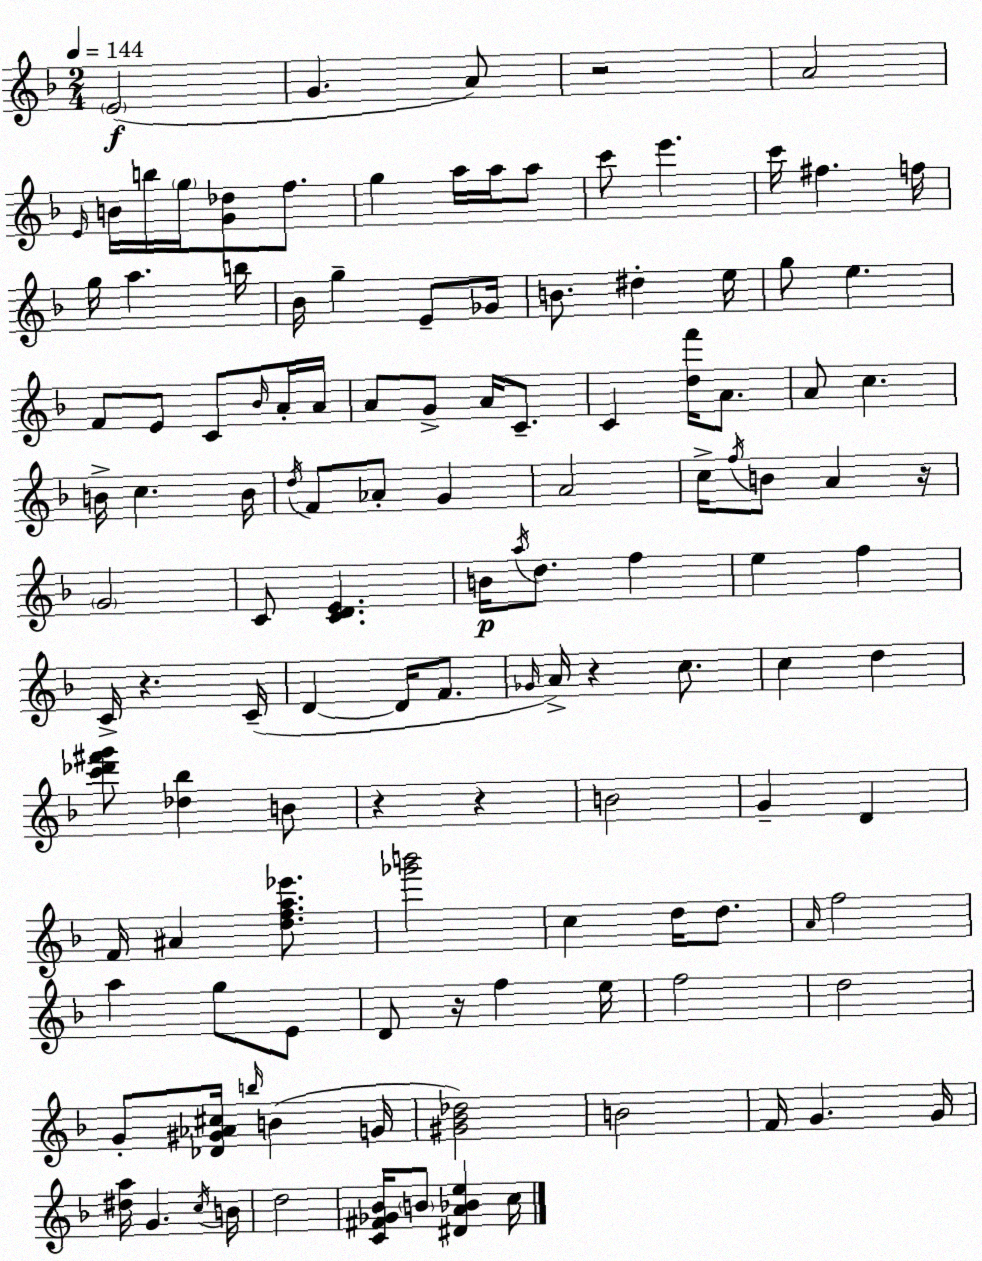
X:1
T:
M:2/4
L:1/8
Q:1/4=144
K:Dm
(!f!E4 | G3 A) | z4 | A4 |
{E/2} =B/2 =b/2 g/2 [G_d] f3/2 | g2 a/2 a/2 a | c' e'3 | c'/2 ^f3 =f/2 |
g/2 a3 =b/2 | B/2 !tenuto!g2 !tenuto!E _G/2 | =B3/2 .^d2 e/2 | g e3 |
F E C {B/2} .A/2 A/2 | A !accent!G A/2 !tenuto!C3/2 | C2 [df']/2 A3/2 | A c3 |
!accent!=B/2 c3 =B/2 | {/d/2} F ._A G2 | A4 | !accent!c/2 {/f/2} =B A2 z/2 |
G4 | C [CDE]3 | !p!=B/2 {/a/2} d3/2 f2 | e2 f2 |
!accent!C/2 z3 (!tenuto!C/2 | D2- D/2 F3/2 | {_G/2} !accent!A/2) z2 c3/2 | c2 d2 |
[c'_d'^f'g'] [_db]2 =B | z2 z2 | =B4 | !tenuto!G2 D2 |
F/2 ^A2 [df=a_e']3/2 | [_g'=b']4 | c2 d/2 d3/2 | {A/2} f4 |
a2 g E | D z/2 f2 e/2 | f4 | d4 |
.G [_D^G_A^c]/2 {=b/2} (=B2 =G/2 | [^GB_d]4) | =B4 | F/2 G3 G/2 |
[^da]/2 G3 {/c/2} =B/2 | d4 | [C^F_GB]/2 =B [^DA_Be]2 c/2 |]